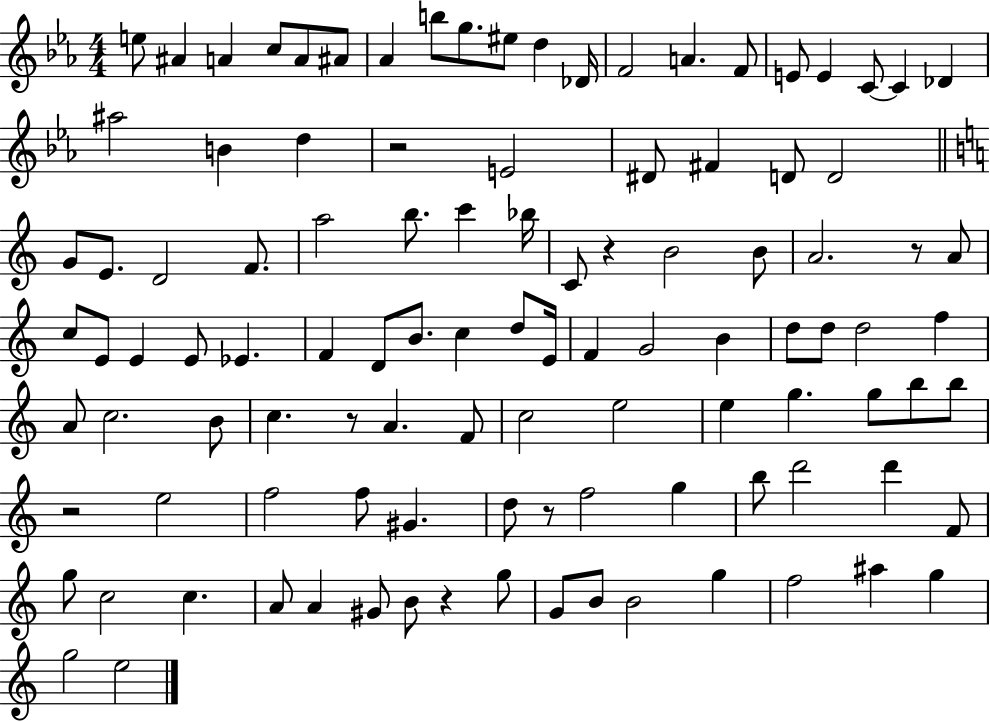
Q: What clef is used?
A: treble